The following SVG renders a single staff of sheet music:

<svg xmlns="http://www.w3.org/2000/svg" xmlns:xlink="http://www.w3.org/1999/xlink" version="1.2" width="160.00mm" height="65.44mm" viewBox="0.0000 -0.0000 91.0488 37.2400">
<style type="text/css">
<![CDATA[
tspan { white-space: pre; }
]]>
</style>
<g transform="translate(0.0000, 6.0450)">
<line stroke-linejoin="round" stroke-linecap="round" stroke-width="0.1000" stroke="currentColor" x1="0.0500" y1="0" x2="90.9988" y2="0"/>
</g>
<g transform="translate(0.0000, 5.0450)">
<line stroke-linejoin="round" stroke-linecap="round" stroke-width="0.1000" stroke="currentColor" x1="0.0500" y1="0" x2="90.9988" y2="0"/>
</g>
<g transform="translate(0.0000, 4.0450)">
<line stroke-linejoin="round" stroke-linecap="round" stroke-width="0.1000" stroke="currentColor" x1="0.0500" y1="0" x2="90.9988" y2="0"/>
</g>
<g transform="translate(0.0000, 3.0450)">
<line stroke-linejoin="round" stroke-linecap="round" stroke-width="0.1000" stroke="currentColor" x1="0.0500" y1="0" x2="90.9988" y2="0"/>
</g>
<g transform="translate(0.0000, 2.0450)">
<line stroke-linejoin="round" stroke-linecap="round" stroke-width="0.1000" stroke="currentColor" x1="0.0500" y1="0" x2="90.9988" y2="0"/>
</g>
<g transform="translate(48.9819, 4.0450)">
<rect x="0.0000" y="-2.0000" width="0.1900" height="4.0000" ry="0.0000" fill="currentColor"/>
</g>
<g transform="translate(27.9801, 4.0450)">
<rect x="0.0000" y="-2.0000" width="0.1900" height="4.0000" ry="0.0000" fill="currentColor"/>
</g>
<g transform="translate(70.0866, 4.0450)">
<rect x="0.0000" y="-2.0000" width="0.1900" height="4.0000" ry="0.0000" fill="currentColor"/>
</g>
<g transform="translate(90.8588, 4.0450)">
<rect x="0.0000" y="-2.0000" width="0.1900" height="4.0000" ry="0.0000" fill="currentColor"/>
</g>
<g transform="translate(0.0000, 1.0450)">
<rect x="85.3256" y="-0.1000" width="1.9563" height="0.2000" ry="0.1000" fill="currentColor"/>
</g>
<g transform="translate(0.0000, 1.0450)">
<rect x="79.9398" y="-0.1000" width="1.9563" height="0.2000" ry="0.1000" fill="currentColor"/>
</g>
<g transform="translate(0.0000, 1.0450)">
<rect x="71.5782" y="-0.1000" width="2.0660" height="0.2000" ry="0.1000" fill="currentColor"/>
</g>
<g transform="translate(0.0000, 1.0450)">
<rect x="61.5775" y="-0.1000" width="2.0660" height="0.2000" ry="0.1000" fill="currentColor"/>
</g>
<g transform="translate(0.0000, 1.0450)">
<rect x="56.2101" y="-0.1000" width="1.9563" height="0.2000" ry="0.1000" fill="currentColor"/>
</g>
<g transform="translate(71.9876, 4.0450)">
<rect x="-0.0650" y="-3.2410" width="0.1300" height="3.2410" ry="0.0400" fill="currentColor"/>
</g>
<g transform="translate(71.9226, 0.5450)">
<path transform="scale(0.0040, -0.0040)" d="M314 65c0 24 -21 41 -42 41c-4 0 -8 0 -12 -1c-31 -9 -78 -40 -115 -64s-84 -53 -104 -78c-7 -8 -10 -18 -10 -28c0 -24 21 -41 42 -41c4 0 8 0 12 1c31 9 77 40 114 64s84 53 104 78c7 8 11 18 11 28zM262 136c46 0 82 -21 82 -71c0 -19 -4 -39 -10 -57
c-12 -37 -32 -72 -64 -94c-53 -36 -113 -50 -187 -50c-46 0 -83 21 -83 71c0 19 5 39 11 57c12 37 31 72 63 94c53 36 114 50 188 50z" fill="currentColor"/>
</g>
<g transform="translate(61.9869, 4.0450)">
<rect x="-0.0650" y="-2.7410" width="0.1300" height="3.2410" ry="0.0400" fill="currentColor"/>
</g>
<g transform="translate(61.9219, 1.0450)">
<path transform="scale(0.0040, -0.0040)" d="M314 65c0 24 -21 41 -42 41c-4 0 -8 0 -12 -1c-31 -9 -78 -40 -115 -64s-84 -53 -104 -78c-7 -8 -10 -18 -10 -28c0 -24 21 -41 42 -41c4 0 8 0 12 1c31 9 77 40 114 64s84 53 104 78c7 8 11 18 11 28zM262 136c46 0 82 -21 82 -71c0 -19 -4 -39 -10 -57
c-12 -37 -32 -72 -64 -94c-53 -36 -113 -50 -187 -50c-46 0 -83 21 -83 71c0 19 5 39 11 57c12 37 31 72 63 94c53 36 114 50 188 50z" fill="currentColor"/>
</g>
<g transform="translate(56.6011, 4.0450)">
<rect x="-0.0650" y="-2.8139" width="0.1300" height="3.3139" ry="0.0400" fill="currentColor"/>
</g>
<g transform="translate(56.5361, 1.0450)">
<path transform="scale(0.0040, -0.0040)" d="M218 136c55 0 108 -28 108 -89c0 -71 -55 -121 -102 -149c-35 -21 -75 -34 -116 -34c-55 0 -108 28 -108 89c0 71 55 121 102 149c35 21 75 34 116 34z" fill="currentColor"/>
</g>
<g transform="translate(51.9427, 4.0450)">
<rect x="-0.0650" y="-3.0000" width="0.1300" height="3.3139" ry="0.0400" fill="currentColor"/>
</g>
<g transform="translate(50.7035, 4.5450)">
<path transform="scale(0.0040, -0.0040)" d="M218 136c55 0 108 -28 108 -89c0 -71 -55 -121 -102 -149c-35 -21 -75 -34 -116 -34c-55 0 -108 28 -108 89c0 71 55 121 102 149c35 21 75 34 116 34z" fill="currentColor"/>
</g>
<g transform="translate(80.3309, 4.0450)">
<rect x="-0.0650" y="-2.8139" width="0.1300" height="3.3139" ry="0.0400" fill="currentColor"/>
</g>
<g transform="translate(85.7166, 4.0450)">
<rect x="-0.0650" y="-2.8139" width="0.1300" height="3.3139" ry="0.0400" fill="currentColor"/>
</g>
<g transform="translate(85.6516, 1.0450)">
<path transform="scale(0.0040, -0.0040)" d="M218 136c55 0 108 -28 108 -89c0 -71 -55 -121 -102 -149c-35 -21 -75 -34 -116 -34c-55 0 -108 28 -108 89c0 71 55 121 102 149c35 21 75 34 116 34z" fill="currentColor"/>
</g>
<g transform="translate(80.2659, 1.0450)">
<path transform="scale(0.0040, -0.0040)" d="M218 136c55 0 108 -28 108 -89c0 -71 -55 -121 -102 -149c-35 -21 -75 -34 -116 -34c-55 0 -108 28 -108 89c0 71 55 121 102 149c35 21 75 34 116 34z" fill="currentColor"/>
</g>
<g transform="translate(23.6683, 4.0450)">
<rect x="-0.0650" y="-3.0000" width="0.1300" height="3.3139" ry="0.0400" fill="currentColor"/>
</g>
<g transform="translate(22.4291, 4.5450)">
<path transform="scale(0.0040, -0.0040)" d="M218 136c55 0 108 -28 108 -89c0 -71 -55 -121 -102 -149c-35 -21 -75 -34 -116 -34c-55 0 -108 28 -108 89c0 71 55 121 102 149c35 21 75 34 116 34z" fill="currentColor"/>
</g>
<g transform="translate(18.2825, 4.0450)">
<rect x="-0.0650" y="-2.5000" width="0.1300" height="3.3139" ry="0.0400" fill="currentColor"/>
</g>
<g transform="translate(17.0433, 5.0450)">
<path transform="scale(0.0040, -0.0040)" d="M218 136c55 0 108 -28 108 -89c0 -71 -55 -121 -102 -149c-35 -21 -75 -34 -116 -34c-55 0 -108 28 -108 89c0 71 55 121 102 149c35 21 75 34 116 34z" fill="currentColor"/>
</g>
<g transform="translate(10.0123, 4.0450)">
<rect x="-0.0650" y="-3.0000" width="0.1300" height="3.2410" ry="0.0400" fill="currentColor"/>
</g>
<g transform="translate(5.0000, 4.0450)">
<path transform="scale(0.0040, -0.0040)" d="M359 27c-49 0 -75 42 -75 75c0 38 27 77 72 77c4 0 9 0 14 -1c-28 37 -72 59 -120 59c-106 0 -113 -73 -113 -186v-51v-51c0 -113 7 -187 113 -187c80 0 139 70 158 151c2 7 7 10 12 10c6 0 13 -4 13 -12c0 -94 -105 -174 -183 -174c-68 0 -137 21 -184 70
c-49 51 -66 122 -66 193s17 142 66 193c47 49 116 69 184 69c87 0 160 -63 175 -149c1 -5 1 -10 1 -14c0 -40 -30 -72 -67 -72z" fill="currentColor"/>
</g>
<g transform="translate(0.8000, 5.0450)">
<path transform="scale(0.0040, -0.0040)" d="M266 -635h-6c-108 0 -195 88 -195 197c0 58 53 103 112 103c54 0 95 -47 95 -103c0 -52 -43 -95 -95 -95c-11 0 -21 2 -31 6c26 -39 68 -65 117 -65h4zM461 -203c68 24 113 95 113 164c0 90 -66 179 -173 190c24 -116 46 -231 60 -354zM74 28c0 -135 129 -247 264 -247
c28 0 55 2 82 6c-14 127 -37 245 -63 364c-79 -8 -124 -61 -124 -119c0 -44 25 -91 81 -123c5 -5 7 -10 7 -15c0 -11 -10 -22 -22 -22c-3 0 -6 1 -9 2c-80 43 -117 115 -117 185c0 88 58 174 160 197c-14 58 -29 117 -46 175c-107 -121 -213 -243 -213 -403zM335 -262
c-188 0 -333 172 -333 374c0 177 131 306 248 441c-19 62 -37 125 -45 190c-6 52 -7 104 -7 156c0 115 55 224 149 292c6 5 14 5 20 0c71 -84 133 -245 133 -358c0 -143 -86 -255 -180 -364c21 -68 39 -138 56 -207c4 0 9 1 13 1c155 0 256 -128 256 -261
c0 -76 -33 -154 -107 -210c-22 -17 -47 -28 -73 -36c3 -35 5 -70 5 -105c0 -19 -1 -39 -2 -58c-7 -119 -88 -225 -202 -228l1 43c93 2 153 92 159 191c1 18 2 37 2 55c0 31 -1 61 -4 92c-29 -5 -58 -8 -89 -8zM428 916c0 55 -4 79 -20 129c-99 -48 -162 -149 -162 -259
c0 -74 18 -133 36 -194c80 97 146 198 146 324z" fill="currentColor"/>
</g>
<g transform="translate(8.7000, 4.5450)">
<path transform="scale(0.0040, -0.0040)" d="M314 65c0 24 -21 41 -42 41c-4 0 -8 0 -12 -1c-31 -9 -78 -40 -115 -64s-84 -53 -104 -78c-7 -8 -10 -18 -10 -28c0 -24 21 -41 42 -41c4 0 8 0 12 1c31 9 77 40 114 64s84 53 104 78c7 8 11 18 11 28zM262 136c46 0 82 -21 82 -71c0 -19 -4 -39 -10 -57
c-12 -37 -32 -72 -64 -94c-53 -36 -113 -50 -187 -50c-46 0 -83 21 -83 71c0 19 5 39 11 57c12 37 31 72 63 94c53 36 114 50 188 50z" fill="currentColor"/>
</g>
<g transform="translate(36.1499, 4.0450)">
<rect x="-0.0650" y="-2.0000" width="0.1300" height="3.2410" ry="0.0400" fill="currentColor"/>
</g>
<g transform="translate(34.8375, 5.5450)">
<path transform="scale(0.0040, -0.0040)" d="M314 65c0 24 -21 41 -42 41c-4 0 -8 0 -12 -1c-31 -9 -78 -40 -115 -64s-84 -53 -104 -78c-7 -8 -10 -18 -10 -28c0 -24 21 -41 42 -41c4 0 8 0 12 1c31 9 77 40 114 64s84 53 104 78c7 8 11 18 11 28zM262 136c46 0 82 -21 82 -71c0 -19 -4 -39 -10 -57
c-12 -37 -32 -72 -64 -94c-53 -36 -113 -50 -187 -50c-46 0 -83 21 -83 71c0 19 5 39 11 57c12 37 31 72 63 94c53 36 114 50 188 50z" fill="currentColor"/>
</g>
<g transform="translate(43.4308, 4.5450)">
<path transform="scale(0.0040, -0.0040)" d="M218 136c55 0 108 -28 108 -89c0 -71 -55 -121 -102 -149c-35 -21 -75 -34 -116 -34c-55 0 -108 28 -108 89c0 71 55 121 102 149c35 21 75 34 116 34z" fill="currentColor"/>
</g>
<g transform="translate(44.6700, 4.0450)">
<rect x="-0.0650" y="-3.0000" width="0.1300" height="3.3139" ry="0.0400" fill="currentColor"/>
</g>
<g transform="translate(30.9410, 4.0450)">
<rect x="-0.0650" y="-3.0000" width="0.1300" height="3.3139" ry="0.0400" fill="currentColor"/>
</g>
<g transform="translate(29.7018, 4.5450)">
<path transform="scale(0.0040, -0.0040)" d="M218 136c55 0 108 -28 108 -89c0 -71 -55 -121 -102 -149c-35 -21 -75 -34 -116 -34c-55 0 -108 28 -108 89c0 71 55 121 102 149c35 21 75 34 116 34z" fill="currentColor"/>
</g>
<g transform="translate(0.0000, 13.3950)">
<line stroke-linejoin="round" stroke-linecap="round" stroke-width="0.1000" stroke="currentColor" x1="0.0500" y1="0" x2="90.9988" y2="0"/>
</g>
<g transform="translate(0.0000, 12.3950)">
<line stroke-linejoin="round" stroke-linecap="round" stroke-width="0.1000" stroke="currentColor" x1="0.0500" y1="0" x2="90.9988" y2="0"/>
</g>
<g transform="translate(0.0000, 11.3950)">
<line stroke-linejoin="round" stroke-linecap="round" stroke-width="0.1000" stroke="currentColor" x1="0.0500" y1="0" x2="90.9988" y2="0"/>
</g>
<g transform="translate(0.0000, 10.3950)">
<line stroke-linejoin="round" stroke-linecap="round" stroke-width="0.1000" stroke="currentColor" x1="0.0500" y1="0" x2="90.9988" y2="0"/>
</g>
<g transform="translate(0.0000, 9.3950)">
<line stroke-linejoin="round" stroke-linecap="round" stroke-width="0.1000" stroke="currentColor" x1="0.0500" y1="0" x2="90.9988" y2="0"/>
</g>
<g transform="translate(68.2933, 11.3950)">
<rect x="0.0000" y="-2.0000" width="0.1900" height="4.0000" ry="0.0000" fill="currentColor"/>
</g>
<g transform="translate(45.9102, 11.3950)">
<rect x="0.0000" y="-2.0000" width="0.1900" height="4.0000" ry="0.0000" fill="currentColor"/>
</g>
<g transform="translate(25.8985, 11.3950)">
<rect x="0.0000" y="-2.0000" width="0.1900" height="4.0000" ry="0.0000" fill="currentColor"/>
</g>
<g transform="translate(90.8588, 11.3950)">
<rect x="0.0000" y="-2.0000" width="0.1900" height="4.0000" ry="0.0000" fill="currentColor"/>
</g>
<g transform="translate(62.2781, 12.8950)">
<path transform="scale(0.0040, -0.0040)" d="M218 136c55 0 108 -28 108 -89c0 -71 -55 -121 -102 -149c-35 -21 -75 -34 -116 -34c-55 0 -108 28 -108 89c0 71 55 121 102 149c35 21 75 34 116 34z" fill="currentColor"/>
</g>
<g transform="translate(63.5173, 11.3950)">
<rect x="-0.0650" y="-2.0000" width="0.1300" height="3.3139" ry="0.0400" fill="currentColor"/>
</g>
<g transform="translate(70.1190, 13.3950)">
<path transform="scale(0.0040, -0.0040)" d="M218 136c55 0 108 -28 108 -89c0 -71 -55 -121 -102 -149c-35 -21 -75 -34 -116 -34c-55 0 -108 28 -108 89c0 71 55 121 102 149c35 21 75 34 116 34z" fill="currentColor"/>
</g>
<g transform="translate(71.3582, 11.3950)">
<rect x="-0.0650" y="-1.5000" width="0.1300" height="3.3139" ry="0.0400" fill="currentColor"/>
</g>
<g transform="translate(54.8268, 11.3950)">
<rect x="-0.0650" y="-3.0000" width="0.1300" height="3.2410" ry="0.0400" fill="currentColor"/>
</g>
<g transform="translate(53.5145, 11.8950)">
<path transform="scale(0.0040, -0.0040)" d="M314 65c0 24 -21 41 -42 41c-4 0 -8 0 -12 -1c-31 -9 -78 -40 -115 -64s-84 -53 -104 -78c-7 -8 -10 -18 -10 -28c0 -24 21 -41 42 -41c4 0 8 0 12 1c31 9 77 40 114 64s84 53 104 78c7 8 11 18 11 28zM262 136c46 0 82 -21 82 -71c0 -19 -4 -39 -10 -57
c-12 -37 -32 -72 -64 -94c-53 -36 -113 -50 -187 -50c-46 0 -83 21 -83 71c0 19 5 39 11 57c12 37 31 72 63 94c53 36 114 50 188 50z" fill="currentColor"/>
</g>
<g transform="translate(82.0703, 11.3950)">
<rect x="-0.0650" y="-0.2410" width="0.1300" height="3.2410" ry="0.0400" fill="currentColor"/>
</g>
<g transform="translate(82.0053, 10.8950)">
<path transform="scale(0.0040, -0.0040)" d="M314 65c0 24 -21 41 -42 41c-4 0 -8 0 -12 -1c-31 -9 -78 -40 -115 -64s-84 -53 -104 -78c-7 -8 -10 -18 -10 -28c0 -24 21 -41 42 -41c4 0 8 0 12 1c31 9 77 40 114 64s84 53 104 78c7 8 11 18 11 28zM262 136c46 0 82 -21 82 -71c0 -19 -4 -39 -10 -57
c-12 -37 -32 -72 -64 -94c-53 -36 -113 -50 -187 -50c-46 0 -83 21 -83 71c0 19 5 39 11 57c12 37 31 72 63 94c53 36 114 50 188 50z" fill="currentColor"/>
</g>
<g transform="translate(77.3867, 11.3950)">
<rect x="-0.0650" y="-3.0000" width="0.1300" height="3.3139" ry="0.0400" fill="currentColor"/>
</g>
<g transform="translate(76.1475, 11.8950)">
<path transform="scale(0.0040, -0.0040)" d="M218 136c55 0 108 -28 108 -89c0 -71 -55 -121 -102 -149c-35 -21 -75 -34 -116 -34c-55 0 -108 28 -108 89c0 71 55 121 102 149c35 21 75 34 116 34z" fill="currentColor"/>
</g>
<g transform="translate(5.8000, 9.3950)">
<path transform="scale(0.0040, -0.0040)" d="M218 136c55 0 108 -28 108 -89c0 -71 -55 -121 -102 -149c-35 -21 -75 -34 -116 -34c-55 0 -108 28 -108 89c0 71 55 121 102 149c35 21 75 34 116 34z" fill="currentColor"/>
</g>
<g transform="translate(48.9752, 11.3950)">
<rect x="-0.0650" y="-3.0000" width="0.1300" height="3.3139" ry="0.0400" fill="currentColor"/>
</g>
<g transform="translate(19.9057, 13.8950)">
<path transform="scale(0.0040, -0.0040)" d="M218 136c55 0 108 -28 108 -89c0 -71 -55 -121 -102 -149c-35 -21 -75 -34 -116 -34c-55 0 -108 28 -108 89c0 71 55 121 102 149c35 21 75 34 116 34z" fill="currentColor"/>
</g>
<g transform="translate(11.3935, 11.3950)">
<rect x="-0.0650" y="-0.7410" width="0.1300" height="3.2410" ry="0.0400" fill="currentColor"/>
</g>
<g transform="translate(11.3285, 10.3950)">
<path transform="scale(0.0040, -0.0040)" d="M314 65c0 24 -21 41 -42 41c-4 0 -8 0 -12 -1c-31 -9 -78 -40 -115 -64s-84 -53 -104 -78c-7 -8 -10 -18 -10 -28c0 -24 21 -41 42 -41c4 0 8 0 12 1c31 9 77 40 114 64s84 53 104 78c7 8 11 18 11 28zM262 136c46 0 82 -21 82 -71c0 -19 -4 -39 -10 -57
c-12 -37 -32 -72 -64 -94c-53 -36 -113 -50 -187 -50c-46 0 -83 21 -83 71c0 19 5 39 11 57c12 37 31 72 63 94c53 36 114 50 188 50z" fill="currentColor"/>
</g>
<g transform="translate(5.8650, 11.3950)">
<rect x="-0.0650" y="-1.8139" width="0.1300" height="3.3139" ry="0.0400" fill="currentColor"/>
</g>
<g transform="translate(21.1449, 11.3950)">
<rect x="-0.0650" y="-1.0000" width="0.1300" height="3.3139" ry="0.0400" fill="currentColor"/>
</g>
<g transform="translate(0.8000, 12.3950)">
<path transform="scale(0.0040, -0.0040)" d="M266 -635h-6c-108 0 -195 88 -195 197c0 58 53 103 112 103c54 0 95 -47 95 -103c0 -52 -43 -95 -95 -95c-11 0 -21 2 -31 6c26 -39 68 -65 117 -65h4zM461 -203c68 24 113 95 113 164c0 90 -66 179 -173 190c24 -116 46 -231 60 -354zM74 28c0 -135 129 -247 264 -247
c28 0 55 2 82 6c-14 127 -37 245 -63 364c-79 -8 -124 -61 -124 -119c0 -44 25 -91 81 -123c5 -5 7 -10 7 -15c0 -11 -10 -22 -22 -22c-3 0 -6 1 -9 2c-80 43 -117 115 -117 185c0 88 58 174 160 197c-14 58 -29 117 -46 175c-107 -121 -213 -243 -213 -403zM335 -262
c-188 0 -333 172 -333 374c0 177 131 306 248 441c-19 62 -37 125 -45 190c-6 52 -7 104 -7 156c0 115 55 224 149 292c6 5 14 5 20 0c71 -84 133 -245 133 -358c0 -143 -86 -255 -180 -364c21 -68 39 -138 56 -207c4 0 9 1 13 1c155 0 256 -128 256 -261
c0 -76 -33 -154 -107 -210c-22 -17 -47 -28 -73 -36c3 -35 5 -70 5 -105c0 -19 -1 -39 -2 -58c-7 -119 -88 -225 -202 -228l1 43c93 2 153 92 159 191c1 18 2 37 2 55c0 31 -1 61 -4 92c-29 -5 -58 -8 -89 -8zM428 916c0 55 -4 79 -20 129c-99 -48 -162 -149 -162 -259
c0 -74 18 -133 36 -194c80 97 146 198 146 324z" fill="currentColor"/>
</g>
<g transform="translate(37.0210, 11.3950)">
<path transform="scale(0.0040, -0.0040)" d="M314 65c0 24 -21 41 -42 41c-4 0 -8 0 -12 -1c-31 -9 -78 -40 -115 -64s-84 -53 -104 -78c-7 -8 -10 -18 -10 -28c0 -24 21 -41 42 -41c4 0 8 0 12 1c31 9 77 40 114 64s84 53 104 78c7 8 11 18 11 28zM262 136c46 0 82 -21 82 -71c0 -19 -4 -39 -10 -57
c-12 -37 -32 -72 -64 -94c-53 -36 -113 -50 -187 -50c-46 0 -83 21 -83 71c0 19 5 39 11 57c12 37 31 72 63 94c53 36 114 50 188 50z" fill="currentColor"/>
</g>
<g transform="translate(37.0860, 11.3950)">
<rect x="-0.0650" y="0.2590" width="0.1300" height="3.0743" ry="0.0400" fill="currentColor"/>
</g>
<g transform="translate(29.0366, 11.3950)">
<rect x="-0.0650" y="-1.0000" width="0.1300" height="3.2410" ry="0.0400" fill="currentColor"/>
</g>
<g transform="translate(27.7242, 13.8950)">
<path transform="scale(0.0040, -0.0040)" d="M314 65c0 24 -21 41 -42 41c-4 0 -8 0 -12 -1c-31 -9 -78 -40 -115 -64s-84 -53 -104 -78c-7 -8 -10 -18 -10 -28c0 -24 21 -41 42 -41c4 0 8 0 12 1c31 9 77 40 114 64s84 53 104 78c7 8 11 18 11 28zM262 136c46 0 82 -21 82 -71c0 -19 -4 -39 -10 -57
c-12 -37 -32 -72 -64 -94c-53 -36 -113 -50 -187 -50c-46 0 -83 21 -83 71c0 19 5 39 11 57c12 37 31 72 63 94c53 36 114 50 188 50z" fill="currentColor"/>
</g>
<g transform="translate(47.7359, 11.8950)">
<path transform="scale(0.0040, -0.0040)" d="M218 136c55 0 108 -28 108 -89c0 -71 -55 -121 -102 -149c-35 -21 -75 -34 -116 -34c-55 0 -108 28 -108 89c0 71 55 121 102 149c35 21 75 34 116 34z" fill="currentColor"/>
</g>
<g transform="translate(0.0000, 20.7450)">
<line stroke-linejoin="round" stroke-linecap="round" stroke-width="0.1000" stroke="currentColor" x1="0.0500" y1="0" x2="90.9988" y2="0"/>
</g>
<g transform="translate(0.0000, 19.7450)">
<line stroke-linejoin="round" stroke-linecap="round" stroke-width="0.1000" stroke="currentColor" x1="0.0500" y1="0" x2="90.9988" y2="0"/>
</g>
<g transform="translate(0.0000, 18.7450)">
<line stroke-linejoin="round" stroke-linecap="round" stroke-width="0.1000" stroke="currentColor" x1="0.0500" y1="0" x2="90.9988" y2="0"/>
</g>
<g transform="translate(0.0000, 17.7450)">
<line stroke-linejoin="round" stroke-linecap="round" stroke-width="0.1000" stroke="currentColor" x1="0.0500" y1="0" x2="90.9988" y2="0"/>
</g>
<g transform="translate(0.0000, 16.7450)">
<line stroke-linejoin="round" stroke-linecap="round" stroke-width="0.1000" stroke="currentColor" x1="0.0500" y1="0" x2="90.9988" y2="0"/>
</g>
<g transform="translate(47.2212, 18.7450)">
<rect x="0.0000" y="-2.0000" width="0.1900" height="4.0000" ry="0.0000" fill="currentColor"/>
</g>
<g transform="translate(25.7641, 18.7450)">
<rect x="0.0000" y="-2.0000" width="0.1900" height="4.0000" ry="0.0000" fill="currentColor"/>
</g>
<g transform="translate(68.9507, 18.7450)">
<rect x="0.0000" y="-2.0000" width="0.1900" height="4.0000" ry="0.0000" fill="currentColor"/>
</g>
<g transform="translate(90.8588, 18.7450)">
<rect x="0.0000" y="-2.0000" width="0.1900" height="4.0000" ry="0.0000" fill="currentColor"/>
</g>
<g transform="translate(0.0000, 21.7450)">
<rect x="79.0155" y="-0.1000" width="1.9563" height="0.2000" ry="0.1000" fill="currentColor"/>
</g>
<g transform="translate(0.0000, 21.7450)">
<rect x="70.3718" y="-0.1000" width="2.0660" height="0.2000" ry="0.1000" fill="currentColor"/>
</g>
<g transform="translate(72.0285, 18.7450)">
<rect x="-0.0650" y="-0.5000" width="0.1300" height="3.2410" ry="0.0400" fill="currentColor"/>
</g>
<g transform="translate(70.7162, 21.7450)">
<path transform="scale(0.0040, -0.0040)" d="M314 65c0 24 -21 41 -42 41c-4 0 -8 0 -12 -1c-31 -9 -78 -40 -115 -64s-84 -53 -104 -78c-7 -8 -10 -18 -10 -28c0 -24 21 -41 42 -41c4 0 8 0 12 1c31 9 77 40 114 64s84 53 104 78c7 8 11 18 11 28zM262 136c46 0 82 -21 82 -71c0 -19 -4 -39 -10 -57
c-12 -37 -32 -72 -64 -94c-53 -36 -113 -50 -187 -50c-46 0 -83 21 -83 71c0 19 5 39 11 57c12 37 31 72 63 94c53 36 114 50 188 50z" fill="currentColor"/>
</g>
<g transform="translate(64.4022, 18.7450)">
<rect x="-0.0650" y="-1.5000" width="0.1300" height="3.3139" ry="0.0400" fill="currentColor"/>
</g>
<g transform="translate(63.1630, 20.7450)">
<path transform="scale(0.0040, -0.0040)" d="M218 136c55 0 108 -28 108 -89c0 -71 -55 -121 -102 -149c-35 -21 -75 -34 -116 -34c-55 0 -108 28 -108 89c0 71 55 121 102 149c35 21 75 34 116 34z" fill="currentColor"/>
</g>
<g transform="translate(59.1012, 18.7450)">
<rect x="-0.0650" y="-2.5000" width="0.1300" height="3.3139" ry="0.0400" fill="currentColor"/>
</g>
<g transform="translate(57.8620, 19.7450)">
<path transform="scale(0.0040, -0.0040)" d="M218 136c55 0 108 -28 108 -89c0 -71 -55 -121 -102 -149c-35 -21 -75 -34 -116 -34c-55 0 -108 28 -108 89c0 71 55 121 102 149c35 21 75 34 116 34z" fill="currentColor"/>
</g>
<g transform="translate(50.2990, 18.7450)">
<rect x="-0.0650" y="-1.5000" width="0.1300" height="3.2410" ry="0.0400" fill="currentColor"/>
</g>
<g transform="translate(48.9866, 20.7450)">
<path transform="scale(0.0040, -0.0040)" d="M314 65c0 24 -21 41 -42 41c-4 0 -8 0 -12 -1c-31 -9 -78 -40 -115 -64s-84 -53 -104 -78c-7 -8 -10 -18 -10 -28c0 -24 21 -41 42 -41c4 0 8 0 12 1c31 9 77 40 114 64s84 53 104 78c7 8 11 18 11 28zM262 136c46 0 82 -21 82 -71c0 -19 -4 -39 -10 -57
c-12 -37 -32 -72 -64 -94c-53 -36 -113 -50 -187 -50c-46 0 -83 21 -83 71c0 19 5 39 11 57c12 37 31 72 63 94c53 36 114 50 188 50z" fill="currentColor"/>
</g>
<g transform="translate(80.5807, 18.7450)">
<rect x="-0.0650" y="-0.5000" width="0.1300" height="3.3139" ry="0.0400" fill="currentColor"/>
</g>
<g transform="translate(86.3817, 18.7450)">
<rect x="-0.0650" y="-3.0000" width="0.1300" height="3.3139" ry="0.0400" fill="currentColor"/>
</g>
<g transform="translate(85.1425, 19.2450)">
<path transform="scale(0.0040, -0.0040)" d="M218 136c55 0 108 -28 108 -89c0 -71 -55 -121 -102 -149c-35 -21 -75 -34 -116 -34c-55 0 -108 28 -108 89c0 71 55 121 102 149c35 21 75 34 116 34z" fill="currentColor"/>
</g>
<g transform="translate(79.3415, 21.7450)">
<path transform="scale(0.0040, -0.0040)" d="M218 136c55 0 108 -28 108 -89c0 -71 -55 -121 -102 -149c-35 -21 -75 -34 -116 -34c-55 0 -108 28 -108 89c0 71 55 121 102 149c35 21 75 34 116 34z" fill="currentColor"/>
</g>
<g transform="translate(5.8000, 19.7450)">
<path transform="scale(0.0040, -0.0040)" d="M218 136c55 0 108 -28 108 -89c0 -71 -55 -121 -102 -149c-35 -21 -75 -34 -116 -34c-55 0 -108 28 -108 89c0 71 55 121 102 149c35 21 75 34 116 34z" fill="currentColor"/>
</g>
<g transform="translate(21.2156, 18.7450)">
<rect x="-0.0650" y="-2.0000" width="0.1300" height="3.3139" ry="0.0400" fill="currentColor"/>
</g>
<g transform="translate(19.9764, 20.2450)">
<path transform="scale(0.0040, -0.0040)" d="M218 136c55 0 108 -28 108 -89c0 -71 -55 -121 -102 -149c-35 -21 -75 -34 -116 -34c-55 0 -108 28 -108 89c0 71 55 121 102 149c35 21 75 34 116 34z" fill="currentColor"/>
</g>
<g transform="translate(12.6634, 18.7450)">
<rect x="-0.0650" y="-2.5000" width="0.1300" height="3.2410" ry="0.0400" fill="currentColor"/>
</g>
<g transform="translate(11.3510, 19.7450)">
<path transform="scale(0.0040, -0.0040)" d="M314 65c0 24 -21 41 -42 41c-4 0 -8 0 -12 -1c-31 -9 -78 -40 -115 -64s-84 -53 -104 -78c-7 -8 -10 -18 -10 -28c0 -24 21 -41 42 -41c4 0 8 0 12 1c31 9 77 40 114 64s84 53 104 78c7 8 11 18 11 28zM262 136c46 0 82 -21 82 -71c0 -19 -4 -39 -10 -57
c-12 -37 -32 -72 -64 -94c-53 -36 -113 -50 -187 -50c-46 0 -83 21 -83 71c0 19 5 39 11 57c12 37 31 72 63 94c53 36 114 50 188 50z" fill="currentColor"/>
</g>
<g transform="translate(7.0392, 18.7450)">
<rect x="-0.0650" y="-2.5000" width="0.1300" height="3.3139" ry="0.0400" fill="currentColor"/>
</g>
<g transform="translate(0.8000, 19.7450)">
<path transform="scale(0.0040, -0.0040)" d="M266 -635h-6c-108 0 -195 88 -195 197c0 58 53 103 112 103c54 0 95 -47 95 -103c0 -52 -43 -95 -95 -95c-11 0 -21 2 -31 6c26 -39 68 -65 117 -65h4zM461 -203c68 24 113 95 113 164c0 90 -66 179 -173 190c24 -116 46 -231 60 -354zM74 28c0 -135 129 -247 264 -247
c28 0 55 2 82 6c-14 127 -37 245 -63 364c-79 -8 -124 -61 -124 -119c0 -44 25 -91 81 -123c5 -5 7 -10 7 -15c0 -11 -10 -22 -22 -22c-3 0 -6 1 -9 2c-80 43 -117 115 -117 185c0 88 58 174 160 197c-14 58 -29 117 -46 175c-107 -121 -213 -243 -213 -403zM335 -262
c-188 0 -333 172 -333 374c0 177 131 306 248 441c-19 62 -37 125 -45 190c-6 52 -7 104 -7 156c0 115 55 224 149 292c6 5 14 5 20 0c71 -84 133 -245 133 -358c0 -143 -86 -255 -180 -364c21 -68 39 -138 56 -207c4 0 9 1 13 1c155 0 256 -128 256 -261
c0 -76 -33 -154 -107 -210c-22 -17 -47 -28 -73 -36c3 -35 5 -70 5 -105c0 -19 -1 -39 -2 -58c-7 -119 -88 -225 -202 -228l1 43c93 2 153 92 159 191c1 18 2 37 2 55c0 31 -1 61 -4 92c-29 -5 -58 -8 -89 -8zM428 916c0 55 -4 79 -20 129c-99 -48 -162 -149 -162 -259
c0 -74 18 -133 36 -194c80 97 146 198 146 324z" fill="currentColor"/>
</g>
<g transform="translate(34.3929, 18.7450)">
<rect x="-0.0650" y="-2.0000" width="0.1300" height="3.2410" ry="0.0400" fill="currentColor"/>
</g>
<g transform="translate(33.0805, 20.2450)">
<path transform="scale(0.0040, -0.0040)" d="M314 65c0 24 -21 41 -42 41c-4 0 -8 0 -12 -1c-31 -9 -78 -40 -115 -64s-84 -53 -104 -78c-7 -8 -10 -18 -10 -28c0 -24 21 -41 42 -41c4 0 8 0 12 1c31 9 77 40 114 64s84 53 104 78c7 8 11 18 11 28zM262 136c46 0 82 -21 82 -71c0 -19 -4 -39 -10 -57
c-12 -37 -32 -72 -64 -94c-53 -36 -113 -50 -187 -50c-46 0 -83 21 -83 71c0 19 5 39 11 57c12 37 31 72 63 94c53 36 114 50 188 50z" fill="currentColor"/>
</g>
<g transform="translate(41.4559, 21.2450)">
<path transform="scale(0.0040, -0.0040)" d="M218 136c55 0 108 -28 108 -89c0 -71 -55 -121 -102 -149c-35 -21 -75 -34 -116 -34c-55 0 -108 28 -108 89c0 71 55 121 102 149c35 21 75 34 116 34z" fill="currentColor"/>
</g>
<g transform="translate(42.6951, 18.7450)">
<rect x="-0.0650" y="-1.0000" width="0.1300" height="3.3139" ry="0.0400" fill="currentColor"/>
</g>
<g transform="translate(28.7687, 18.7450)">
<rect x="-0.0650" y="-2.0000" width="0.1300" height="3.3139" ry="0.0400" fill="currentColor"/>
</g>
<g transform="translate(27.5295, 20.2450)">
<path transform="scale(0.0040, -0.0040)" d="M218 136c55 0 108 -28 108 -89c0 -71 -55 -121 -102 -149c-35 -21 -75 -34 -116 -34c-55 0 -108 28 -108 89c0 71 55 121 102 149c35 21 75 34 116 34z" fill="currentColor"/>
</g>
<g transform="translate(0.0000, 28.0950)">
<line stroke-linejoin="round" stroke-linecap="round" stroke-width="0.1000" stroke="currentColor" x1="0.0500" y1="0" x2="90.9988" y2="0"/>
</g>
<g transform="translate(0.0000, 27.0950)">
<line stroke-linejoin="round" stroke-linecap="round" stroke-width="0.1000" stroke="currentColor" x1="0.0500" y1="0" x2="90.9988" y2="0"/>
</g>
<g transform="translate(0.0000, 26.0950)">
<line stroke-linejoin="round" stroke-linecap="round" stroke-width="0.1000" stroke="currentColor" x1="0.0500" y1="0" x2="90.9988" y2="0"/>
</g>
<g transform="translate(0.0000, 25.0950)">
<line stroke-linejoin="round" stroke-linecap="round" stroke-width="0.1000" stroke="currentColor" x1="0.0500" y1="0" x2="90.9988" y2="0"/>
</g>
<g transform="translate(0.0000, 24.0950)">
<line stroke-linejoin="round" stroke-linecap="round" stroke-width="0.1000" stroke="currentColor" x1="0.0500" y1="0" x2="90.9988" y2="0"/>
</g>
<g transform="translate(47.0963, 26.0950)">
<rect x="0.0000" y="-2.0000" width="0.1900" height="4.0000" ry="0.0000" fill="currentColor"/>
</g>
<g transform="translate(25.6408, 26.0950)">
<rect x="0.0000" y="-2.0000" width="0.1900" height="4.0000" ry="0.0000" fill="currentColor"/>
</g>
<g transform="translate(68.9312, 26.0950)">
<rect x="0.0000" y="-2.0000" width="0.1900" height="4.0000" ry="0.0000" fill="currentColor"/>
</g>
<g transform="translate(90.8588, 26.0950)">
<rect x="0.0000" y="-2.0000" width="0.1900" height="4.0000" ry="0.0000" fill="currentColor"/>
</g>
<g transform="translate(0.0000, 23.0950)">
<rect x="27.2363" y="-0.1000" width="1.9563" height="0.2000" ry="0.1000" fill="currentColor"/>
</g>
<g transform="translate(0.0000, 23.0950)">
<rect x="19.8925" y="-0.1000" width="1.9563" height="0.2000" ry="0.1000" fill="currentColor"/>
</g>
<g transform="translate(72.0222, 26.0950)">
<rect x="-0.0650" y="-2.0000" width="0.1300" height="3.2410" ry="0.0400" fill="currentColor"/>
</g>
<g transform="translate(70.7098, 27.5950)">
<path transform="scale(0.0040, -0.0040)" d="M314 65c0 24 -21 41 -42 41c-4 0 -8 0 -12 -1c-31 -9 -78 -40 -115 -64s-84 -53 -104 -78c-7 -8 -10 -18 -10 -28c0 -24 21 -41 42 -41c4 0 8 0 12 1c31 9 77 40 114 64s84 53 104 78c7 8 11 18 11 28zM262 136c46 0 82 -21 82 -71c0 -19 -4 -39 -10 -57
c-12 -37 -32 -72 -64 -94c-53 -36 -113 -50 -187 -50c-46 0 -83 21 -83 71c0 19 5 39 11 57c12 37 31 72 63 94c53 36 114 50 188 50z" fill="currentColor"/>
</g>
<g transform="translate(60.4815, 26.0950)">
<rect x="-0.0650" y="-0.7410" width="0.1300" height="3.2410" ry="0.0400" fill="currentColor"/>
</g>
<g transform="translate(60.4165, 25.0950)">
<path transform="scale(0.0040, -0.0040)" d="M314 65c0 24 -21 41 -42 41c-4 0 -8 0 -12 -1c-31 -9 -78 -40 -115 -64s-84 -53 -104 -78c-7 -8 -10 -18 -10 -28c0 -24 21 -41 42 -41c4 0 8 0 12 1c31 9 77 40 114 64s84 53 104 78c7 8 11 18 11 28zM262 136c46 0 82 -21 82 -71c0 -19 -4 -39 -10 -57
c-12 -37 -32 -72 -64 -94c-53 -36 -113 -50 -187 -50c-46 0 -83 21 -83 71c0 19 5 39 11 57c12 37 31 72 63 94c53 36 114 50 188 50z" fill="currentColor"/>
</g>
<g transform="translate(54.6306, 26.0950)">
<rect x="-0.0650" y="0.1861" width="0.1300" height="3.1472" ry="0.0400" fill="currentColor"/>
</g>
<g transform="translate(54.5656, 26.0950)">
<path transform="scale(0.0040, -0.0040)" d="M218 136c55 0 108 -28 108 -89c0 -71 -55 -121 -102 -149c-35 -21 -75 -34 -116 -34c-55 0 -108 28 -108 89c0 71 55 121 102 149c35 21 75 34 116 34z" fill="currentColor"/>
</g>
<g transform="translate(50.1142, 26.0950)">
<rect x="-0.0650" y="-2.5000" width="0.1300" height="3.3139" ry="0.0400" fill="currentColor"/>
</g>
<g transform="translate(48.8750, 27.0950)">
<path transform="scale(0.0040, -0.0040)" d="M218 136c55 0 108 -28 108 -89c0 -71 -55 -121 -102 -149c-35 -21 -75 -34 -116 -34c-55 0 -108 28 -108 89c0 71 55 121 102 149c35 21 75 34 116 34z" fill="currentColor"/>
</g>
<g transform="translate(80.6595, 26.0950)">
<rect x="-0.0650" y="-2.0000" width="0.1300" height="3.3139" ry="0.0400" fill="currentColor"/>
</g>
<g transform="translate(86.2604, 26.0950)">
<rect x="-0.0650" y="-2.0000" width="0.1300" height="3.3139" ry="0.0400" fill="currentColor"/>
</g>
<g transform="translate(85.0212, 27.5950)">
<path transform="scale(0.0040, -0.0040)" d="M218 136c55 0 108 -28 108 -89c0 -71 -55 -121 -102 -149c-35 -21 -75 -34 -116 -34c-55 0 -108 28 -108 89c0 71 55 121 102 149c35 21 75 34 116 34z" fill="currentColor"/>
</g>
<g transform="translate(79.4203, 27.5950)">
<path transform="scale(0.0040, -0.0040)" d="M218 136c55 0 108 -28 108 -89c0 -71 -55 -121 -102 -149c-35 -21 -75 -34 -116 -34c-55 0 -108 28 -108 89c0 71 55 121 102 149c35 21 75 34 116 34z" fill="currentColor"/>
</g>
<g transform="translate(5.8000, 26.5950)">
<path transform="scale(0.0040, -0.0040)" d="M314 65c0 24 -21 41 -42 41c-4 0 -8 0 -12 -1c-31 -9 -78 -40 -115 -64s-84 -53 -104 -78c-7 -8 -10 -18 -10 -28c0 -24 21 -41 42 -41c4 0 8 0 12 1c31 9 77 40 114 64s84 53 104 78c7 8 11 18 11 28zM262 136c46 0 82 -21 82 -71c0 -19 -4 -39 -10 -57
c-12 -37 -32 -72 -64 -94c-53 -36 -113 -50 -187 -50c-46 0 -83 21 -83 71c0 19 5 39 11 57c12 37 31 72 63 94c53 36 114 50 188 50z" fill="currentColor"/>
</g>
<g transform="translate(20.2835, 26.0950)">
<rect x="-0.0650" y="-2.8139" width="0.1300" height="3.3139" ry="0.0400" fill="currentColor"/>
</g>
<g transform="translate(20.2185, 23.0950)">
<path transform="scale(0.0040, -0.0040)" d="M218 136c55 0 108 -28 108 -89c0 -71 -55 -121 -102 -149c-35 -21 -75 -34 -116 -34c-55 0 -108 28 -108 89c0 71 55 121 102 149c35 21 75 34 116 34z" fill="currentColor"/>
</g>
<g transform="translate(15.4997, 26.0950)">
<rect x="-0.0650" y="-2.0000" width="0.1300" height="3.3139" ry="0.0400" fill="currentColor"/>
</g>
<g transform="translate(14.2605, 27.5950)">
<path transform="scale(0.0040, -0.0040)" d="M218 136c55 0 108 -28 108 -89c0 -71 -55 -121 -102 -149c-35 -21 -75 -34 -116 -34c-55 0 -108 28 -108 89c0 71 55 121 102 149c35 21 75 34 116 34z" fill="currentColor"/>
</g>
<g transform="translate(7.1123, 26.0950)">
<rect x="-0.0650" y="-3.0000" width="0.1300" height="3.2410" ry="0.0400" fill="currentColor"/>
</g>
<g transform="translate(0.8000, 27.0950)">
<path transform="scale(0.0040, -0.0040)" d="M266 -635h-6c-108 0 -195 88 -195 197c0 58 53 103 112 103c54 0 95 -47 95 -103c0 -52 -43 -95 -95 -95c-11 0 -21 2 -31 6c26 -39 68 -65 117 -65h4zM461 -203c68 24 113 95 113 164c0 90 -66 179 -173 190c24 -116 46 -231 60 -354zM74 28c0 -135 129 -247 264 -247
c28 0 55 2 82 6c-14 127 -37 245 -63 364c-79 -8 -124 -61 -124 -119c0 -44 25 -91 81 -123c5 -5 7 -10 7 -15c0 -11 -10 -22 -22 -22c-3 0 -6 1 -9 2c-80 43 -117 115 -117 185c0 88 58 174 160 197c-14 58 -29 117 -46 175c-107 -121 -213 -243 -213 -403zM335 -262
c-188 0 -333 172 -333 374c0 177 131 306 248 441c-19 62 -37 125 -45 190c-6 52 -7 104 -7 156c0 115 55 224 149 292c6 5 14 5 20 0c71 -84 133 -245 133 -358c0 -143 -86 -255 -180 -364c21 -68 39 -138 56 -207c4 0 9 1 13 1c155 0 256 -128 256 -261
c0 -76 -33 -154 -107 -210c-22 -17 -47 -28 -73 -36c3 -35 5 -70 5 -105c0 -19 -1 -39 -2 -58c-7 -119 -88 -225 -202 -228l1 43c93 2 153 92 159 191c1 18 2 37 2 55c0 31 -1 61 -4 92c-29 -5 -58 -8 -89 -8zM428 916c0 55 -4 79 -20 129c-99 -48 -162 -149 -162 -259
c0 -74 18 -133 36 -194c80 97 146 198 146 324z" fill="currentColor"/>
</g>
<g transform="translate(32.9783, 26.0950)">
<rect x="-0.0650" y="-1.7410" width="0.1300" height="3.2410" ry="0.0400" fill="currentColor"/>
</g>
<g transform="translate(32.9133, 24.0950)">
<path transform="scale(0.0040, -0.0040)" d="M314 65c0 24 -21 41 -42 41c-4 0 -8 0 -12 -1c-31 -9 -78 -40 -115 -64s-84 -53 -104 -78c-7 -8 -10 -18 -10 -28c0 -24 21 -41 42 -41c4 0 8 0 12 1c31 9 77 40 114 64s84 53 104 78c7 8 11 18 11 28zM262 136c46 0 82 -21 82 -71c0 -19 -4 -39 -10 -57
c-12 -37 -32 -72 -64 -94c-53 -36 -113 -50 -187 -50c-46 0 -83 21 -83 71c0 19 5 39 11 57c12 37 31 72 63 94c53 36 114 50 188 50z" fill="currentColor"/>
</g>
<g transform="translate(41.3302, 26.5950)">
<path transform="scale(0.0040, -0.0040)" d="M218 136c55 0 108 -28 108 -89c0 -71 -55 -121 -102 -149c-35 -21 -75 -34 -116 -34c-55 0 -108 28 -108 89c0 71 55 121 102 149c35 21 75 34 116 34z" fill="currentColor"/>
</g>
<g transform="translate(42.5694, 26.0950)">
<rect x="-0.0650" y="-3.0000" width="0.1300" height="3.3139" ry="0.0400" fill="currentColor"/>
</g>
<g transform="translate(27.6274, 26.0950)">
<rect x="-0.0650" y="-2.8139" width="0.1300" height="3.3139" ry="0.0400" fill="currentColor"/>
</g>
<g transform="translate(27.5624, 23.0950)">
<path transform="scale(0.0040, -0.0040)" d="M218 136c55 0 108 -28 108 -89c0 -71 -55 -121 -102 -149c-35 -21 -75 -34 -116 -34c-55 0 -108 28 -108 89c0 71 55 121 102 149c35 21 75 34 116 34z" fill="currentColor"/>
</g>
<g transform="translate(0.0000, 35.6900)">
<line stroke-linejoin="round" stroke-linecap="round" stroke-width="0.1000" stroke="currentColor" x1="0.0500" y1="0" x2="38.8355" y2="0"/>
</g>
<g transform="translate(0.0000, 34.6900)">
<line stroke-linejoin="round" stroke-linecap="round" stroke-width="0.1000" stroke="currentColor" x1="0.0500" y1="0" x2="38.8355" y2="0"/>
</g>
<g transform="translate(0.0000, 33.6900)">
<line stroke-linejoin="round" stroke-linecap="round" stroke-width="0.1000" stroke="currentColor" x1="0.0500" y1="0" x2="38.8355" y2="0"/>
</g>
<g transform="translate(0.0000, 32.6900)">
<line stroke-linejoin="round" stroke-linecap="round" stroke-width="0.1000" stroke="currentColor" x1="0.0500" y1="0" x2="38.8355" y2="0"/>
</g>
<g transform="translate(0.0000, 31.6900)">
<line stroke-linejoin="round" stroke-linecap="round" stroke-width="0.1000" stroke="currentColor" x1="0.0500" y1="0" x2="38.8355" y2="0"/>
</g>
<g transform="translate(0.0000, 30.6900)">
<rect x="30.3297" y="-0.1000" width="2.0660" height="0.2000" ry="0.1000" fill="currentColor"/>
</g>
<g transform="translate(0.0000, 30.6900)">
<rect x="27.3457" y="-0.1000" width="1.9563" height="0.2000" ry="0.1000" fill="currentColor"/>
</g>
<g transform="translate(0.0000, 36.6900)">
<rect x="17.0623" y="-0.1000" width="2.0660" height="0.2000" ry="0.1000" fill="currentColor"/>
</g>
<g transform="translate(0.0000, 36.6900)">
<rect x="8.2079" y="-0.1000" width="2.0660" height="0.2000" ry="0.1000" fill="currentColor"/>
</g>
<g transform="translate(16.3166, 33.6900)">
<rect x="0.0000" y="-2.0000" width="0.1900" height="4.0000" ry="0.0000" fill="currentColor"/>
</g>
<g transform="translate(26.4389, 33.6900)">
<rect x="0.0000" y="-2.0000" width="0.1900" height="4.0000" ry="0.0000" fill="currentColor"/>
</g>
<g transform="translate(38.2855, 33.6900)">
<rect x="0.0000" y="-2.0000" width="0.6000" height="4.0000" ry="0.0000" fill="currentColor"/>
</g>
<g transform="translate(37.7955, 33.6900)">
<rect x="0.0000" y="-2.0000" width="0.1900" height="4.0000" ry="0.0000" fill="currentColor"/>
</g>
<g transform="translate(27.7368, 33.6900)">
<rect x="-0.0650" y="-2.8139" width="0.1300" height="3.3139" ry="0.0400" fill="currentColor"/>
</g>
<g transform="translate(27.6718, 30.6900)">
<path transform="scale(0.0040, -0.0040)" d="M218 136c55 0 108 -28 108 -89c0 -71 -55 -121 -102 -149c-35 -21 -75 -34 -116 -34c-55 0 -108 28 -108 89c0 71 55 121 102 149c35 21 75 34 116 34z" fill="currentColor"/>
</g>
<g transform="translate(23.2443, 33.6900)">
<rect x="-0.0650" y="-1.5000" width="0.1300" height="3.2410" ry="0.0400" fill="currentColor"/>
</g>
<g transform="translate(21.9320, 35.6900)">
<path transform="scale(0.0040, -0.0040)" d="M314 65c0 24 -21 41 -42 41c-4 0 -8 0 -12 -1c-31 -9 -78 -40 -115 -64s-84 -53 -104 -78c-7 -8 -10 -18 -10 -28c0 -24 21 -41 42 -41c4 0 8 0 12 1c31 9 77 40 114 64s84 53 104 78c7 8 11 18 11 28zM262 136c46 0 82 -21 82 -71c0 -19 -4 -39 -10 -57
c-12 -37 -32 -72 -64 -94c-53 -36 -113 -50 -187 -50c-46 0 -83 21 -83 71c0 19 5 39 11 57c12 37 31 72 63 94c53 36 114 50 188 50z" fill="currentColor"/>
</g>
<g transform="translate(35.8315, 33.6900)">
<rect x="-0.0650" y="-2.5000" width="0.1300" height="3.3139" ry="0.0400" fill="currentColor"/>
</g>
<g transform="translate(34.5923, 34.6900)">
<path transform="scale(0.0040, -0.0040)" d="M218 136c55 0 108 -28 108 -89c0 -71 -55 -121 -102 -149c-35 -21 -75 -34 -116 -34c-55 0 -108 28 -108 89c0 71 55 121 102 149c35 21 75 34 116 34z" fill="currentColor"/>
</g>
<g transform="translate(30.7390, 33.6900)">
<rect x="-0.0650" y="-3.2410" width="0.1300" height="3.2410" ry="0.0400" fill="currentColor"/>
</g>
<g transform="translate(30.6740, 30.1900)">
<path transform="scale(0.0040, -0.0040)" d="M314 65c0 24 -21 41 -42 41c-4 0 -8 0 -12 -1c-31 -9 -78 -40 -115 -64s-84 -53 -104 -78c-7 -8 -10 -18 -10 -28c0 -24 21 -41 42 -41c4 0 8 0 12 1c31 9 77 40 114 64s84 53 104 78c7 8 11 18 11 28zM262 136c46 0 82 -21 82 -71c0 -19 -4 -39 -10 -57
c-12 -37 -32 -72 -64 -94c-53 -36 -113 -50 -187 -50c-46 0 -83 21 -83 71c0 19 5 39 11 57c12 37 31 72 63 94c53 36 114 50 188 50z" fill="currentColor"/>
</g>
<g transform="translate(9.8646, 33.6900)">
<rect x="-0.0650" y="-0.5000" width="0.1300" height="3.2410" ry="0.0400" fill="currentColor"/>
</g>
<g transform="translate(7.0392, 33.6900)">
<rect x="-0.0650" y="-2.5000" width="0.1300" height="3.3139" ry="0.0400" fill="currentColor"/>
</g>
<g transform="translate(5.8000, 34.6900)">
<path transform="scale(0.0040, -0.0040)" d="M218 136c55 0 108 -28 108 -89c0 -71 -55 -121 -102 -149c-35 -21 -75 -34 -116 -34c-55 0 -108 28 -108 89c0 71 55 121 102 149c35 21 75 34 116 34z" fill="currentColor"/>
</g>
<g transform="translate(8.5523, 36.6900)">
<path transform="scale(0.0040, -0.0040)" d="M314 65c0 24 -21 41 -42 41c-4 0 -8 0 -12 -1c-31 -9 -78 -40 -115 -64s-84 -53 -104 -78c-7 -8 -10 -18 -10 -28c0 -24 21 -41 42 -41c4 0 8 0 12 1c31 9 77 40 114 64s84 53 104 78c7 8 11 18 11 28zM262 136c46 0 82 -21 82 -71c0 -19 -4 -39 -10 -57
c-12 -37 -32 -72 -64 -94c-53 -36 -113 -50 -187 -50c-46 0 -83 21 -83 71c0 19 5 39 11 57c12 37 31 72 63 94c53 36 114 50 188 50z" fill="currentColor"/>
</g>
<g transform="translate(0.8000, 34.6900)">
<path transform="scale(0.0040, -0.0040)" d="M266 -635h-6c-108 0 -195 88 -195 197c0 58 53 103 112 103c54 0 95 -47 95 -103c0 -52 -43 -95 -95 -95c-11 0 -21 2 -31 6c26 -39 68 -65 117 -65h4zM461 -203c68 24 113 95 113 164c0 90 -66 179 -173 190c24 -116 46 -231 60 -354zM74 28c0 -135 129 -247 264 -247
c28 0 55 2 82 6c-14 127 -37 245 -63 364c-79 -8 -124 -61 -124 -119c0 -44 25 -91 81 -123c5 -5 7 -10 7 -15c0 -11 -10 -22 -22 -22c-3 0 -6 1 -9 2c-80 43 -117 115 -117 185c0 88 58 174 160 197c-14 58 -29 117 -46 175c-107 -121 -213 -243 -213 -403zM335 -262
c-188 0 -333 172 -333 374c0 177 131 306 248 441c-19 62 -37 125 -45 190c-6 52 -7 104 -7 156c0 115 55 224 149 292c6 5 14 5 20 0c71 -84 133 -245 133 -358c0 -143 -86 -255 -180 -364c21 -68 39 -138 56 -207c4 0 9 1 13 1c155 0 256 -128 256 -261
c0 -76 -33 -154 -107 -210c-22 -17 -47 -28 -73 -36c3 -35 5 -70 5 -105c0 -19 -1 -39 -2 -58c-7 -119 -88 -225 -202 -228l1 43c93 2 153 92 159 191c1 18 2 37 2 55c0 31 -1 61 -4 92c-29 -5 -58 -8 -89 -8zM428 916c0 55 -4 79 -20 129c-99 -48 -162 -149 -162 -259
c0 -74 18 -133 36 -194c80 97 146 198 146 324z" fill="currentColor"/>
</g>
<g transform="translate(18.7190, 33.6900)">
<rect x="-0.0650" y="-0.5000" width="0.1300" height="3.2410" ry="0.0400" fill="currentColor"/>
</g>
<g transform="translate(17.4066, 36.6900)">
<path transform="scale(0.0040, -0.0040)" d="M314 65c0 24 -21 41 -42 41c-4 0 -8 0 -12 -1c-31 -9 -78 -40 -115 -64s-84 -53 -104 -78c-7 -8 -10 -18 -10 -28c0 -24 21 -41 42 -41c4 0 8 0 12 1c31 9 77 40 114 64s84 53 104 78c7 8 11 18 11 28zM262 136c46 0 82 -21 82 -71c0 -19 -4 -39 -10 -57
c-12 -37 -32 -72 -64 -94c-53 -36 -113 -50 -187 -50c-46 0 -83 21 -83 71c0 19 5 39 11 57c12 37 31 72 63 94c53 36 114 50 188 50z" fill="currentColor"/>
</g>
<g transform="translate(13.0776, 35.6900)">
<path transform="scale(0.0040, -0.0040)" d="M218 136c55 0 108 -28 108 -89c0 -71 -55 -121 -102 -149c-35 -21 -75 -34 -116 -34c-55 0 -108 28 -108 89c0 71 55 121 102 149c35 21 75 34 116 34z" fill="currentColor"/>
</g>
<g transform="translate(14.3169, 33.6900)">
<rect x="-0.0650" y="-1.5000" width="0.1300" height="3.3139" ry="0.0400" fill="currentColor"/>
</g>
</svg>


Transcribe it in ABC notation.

X:1
T:
M:C
L:1/8
K:C
A4 G2 A2 | A2 F4 A2 | A2 a2 a4 | b4 a2 a2 |
f2 d4 D2 | D4 B4 | A2 A4 F2 | E2 A2 c4 |
G2 G4 F2 | F2 F4 D2 | E4 G2 E2 | C4 C2 A2 |
A4 F2 a2 | a2 f4 A2 | G2 B2 d4 | F4 F2 F2 |
G2 C4 E2 | C4 E4 | a2 b4 G2 |]